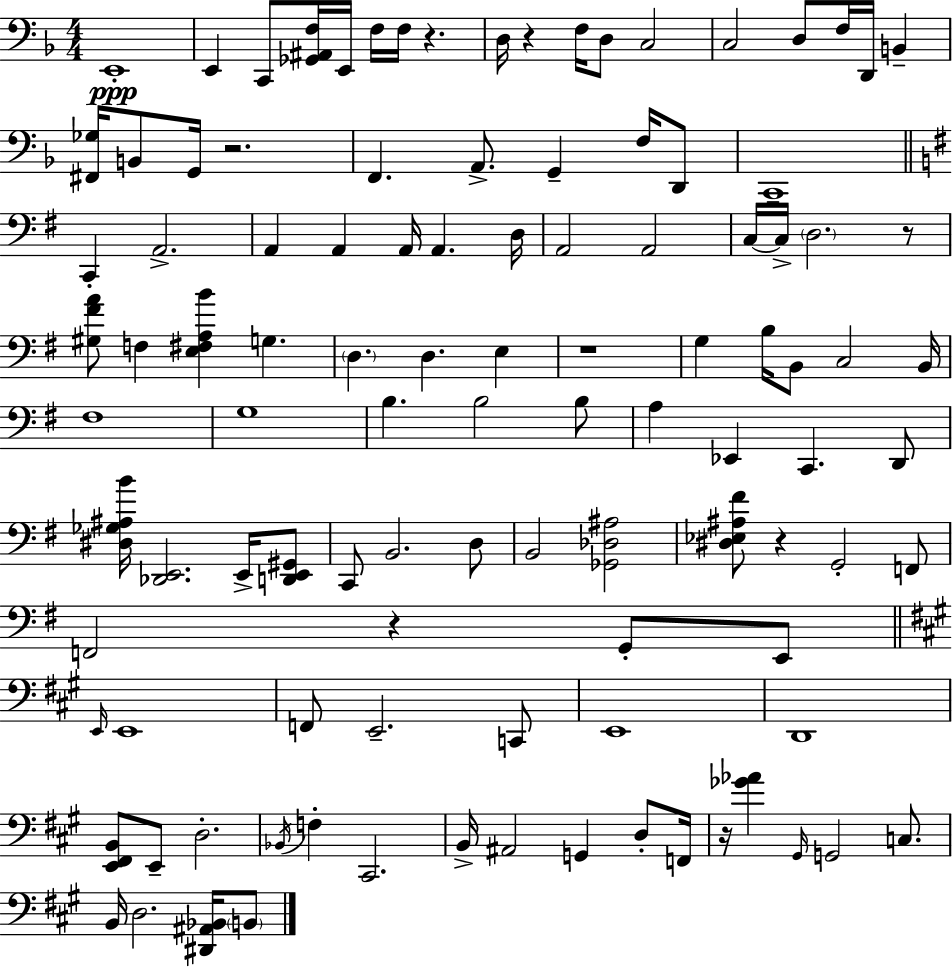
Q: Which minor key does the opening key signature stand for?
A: D minor